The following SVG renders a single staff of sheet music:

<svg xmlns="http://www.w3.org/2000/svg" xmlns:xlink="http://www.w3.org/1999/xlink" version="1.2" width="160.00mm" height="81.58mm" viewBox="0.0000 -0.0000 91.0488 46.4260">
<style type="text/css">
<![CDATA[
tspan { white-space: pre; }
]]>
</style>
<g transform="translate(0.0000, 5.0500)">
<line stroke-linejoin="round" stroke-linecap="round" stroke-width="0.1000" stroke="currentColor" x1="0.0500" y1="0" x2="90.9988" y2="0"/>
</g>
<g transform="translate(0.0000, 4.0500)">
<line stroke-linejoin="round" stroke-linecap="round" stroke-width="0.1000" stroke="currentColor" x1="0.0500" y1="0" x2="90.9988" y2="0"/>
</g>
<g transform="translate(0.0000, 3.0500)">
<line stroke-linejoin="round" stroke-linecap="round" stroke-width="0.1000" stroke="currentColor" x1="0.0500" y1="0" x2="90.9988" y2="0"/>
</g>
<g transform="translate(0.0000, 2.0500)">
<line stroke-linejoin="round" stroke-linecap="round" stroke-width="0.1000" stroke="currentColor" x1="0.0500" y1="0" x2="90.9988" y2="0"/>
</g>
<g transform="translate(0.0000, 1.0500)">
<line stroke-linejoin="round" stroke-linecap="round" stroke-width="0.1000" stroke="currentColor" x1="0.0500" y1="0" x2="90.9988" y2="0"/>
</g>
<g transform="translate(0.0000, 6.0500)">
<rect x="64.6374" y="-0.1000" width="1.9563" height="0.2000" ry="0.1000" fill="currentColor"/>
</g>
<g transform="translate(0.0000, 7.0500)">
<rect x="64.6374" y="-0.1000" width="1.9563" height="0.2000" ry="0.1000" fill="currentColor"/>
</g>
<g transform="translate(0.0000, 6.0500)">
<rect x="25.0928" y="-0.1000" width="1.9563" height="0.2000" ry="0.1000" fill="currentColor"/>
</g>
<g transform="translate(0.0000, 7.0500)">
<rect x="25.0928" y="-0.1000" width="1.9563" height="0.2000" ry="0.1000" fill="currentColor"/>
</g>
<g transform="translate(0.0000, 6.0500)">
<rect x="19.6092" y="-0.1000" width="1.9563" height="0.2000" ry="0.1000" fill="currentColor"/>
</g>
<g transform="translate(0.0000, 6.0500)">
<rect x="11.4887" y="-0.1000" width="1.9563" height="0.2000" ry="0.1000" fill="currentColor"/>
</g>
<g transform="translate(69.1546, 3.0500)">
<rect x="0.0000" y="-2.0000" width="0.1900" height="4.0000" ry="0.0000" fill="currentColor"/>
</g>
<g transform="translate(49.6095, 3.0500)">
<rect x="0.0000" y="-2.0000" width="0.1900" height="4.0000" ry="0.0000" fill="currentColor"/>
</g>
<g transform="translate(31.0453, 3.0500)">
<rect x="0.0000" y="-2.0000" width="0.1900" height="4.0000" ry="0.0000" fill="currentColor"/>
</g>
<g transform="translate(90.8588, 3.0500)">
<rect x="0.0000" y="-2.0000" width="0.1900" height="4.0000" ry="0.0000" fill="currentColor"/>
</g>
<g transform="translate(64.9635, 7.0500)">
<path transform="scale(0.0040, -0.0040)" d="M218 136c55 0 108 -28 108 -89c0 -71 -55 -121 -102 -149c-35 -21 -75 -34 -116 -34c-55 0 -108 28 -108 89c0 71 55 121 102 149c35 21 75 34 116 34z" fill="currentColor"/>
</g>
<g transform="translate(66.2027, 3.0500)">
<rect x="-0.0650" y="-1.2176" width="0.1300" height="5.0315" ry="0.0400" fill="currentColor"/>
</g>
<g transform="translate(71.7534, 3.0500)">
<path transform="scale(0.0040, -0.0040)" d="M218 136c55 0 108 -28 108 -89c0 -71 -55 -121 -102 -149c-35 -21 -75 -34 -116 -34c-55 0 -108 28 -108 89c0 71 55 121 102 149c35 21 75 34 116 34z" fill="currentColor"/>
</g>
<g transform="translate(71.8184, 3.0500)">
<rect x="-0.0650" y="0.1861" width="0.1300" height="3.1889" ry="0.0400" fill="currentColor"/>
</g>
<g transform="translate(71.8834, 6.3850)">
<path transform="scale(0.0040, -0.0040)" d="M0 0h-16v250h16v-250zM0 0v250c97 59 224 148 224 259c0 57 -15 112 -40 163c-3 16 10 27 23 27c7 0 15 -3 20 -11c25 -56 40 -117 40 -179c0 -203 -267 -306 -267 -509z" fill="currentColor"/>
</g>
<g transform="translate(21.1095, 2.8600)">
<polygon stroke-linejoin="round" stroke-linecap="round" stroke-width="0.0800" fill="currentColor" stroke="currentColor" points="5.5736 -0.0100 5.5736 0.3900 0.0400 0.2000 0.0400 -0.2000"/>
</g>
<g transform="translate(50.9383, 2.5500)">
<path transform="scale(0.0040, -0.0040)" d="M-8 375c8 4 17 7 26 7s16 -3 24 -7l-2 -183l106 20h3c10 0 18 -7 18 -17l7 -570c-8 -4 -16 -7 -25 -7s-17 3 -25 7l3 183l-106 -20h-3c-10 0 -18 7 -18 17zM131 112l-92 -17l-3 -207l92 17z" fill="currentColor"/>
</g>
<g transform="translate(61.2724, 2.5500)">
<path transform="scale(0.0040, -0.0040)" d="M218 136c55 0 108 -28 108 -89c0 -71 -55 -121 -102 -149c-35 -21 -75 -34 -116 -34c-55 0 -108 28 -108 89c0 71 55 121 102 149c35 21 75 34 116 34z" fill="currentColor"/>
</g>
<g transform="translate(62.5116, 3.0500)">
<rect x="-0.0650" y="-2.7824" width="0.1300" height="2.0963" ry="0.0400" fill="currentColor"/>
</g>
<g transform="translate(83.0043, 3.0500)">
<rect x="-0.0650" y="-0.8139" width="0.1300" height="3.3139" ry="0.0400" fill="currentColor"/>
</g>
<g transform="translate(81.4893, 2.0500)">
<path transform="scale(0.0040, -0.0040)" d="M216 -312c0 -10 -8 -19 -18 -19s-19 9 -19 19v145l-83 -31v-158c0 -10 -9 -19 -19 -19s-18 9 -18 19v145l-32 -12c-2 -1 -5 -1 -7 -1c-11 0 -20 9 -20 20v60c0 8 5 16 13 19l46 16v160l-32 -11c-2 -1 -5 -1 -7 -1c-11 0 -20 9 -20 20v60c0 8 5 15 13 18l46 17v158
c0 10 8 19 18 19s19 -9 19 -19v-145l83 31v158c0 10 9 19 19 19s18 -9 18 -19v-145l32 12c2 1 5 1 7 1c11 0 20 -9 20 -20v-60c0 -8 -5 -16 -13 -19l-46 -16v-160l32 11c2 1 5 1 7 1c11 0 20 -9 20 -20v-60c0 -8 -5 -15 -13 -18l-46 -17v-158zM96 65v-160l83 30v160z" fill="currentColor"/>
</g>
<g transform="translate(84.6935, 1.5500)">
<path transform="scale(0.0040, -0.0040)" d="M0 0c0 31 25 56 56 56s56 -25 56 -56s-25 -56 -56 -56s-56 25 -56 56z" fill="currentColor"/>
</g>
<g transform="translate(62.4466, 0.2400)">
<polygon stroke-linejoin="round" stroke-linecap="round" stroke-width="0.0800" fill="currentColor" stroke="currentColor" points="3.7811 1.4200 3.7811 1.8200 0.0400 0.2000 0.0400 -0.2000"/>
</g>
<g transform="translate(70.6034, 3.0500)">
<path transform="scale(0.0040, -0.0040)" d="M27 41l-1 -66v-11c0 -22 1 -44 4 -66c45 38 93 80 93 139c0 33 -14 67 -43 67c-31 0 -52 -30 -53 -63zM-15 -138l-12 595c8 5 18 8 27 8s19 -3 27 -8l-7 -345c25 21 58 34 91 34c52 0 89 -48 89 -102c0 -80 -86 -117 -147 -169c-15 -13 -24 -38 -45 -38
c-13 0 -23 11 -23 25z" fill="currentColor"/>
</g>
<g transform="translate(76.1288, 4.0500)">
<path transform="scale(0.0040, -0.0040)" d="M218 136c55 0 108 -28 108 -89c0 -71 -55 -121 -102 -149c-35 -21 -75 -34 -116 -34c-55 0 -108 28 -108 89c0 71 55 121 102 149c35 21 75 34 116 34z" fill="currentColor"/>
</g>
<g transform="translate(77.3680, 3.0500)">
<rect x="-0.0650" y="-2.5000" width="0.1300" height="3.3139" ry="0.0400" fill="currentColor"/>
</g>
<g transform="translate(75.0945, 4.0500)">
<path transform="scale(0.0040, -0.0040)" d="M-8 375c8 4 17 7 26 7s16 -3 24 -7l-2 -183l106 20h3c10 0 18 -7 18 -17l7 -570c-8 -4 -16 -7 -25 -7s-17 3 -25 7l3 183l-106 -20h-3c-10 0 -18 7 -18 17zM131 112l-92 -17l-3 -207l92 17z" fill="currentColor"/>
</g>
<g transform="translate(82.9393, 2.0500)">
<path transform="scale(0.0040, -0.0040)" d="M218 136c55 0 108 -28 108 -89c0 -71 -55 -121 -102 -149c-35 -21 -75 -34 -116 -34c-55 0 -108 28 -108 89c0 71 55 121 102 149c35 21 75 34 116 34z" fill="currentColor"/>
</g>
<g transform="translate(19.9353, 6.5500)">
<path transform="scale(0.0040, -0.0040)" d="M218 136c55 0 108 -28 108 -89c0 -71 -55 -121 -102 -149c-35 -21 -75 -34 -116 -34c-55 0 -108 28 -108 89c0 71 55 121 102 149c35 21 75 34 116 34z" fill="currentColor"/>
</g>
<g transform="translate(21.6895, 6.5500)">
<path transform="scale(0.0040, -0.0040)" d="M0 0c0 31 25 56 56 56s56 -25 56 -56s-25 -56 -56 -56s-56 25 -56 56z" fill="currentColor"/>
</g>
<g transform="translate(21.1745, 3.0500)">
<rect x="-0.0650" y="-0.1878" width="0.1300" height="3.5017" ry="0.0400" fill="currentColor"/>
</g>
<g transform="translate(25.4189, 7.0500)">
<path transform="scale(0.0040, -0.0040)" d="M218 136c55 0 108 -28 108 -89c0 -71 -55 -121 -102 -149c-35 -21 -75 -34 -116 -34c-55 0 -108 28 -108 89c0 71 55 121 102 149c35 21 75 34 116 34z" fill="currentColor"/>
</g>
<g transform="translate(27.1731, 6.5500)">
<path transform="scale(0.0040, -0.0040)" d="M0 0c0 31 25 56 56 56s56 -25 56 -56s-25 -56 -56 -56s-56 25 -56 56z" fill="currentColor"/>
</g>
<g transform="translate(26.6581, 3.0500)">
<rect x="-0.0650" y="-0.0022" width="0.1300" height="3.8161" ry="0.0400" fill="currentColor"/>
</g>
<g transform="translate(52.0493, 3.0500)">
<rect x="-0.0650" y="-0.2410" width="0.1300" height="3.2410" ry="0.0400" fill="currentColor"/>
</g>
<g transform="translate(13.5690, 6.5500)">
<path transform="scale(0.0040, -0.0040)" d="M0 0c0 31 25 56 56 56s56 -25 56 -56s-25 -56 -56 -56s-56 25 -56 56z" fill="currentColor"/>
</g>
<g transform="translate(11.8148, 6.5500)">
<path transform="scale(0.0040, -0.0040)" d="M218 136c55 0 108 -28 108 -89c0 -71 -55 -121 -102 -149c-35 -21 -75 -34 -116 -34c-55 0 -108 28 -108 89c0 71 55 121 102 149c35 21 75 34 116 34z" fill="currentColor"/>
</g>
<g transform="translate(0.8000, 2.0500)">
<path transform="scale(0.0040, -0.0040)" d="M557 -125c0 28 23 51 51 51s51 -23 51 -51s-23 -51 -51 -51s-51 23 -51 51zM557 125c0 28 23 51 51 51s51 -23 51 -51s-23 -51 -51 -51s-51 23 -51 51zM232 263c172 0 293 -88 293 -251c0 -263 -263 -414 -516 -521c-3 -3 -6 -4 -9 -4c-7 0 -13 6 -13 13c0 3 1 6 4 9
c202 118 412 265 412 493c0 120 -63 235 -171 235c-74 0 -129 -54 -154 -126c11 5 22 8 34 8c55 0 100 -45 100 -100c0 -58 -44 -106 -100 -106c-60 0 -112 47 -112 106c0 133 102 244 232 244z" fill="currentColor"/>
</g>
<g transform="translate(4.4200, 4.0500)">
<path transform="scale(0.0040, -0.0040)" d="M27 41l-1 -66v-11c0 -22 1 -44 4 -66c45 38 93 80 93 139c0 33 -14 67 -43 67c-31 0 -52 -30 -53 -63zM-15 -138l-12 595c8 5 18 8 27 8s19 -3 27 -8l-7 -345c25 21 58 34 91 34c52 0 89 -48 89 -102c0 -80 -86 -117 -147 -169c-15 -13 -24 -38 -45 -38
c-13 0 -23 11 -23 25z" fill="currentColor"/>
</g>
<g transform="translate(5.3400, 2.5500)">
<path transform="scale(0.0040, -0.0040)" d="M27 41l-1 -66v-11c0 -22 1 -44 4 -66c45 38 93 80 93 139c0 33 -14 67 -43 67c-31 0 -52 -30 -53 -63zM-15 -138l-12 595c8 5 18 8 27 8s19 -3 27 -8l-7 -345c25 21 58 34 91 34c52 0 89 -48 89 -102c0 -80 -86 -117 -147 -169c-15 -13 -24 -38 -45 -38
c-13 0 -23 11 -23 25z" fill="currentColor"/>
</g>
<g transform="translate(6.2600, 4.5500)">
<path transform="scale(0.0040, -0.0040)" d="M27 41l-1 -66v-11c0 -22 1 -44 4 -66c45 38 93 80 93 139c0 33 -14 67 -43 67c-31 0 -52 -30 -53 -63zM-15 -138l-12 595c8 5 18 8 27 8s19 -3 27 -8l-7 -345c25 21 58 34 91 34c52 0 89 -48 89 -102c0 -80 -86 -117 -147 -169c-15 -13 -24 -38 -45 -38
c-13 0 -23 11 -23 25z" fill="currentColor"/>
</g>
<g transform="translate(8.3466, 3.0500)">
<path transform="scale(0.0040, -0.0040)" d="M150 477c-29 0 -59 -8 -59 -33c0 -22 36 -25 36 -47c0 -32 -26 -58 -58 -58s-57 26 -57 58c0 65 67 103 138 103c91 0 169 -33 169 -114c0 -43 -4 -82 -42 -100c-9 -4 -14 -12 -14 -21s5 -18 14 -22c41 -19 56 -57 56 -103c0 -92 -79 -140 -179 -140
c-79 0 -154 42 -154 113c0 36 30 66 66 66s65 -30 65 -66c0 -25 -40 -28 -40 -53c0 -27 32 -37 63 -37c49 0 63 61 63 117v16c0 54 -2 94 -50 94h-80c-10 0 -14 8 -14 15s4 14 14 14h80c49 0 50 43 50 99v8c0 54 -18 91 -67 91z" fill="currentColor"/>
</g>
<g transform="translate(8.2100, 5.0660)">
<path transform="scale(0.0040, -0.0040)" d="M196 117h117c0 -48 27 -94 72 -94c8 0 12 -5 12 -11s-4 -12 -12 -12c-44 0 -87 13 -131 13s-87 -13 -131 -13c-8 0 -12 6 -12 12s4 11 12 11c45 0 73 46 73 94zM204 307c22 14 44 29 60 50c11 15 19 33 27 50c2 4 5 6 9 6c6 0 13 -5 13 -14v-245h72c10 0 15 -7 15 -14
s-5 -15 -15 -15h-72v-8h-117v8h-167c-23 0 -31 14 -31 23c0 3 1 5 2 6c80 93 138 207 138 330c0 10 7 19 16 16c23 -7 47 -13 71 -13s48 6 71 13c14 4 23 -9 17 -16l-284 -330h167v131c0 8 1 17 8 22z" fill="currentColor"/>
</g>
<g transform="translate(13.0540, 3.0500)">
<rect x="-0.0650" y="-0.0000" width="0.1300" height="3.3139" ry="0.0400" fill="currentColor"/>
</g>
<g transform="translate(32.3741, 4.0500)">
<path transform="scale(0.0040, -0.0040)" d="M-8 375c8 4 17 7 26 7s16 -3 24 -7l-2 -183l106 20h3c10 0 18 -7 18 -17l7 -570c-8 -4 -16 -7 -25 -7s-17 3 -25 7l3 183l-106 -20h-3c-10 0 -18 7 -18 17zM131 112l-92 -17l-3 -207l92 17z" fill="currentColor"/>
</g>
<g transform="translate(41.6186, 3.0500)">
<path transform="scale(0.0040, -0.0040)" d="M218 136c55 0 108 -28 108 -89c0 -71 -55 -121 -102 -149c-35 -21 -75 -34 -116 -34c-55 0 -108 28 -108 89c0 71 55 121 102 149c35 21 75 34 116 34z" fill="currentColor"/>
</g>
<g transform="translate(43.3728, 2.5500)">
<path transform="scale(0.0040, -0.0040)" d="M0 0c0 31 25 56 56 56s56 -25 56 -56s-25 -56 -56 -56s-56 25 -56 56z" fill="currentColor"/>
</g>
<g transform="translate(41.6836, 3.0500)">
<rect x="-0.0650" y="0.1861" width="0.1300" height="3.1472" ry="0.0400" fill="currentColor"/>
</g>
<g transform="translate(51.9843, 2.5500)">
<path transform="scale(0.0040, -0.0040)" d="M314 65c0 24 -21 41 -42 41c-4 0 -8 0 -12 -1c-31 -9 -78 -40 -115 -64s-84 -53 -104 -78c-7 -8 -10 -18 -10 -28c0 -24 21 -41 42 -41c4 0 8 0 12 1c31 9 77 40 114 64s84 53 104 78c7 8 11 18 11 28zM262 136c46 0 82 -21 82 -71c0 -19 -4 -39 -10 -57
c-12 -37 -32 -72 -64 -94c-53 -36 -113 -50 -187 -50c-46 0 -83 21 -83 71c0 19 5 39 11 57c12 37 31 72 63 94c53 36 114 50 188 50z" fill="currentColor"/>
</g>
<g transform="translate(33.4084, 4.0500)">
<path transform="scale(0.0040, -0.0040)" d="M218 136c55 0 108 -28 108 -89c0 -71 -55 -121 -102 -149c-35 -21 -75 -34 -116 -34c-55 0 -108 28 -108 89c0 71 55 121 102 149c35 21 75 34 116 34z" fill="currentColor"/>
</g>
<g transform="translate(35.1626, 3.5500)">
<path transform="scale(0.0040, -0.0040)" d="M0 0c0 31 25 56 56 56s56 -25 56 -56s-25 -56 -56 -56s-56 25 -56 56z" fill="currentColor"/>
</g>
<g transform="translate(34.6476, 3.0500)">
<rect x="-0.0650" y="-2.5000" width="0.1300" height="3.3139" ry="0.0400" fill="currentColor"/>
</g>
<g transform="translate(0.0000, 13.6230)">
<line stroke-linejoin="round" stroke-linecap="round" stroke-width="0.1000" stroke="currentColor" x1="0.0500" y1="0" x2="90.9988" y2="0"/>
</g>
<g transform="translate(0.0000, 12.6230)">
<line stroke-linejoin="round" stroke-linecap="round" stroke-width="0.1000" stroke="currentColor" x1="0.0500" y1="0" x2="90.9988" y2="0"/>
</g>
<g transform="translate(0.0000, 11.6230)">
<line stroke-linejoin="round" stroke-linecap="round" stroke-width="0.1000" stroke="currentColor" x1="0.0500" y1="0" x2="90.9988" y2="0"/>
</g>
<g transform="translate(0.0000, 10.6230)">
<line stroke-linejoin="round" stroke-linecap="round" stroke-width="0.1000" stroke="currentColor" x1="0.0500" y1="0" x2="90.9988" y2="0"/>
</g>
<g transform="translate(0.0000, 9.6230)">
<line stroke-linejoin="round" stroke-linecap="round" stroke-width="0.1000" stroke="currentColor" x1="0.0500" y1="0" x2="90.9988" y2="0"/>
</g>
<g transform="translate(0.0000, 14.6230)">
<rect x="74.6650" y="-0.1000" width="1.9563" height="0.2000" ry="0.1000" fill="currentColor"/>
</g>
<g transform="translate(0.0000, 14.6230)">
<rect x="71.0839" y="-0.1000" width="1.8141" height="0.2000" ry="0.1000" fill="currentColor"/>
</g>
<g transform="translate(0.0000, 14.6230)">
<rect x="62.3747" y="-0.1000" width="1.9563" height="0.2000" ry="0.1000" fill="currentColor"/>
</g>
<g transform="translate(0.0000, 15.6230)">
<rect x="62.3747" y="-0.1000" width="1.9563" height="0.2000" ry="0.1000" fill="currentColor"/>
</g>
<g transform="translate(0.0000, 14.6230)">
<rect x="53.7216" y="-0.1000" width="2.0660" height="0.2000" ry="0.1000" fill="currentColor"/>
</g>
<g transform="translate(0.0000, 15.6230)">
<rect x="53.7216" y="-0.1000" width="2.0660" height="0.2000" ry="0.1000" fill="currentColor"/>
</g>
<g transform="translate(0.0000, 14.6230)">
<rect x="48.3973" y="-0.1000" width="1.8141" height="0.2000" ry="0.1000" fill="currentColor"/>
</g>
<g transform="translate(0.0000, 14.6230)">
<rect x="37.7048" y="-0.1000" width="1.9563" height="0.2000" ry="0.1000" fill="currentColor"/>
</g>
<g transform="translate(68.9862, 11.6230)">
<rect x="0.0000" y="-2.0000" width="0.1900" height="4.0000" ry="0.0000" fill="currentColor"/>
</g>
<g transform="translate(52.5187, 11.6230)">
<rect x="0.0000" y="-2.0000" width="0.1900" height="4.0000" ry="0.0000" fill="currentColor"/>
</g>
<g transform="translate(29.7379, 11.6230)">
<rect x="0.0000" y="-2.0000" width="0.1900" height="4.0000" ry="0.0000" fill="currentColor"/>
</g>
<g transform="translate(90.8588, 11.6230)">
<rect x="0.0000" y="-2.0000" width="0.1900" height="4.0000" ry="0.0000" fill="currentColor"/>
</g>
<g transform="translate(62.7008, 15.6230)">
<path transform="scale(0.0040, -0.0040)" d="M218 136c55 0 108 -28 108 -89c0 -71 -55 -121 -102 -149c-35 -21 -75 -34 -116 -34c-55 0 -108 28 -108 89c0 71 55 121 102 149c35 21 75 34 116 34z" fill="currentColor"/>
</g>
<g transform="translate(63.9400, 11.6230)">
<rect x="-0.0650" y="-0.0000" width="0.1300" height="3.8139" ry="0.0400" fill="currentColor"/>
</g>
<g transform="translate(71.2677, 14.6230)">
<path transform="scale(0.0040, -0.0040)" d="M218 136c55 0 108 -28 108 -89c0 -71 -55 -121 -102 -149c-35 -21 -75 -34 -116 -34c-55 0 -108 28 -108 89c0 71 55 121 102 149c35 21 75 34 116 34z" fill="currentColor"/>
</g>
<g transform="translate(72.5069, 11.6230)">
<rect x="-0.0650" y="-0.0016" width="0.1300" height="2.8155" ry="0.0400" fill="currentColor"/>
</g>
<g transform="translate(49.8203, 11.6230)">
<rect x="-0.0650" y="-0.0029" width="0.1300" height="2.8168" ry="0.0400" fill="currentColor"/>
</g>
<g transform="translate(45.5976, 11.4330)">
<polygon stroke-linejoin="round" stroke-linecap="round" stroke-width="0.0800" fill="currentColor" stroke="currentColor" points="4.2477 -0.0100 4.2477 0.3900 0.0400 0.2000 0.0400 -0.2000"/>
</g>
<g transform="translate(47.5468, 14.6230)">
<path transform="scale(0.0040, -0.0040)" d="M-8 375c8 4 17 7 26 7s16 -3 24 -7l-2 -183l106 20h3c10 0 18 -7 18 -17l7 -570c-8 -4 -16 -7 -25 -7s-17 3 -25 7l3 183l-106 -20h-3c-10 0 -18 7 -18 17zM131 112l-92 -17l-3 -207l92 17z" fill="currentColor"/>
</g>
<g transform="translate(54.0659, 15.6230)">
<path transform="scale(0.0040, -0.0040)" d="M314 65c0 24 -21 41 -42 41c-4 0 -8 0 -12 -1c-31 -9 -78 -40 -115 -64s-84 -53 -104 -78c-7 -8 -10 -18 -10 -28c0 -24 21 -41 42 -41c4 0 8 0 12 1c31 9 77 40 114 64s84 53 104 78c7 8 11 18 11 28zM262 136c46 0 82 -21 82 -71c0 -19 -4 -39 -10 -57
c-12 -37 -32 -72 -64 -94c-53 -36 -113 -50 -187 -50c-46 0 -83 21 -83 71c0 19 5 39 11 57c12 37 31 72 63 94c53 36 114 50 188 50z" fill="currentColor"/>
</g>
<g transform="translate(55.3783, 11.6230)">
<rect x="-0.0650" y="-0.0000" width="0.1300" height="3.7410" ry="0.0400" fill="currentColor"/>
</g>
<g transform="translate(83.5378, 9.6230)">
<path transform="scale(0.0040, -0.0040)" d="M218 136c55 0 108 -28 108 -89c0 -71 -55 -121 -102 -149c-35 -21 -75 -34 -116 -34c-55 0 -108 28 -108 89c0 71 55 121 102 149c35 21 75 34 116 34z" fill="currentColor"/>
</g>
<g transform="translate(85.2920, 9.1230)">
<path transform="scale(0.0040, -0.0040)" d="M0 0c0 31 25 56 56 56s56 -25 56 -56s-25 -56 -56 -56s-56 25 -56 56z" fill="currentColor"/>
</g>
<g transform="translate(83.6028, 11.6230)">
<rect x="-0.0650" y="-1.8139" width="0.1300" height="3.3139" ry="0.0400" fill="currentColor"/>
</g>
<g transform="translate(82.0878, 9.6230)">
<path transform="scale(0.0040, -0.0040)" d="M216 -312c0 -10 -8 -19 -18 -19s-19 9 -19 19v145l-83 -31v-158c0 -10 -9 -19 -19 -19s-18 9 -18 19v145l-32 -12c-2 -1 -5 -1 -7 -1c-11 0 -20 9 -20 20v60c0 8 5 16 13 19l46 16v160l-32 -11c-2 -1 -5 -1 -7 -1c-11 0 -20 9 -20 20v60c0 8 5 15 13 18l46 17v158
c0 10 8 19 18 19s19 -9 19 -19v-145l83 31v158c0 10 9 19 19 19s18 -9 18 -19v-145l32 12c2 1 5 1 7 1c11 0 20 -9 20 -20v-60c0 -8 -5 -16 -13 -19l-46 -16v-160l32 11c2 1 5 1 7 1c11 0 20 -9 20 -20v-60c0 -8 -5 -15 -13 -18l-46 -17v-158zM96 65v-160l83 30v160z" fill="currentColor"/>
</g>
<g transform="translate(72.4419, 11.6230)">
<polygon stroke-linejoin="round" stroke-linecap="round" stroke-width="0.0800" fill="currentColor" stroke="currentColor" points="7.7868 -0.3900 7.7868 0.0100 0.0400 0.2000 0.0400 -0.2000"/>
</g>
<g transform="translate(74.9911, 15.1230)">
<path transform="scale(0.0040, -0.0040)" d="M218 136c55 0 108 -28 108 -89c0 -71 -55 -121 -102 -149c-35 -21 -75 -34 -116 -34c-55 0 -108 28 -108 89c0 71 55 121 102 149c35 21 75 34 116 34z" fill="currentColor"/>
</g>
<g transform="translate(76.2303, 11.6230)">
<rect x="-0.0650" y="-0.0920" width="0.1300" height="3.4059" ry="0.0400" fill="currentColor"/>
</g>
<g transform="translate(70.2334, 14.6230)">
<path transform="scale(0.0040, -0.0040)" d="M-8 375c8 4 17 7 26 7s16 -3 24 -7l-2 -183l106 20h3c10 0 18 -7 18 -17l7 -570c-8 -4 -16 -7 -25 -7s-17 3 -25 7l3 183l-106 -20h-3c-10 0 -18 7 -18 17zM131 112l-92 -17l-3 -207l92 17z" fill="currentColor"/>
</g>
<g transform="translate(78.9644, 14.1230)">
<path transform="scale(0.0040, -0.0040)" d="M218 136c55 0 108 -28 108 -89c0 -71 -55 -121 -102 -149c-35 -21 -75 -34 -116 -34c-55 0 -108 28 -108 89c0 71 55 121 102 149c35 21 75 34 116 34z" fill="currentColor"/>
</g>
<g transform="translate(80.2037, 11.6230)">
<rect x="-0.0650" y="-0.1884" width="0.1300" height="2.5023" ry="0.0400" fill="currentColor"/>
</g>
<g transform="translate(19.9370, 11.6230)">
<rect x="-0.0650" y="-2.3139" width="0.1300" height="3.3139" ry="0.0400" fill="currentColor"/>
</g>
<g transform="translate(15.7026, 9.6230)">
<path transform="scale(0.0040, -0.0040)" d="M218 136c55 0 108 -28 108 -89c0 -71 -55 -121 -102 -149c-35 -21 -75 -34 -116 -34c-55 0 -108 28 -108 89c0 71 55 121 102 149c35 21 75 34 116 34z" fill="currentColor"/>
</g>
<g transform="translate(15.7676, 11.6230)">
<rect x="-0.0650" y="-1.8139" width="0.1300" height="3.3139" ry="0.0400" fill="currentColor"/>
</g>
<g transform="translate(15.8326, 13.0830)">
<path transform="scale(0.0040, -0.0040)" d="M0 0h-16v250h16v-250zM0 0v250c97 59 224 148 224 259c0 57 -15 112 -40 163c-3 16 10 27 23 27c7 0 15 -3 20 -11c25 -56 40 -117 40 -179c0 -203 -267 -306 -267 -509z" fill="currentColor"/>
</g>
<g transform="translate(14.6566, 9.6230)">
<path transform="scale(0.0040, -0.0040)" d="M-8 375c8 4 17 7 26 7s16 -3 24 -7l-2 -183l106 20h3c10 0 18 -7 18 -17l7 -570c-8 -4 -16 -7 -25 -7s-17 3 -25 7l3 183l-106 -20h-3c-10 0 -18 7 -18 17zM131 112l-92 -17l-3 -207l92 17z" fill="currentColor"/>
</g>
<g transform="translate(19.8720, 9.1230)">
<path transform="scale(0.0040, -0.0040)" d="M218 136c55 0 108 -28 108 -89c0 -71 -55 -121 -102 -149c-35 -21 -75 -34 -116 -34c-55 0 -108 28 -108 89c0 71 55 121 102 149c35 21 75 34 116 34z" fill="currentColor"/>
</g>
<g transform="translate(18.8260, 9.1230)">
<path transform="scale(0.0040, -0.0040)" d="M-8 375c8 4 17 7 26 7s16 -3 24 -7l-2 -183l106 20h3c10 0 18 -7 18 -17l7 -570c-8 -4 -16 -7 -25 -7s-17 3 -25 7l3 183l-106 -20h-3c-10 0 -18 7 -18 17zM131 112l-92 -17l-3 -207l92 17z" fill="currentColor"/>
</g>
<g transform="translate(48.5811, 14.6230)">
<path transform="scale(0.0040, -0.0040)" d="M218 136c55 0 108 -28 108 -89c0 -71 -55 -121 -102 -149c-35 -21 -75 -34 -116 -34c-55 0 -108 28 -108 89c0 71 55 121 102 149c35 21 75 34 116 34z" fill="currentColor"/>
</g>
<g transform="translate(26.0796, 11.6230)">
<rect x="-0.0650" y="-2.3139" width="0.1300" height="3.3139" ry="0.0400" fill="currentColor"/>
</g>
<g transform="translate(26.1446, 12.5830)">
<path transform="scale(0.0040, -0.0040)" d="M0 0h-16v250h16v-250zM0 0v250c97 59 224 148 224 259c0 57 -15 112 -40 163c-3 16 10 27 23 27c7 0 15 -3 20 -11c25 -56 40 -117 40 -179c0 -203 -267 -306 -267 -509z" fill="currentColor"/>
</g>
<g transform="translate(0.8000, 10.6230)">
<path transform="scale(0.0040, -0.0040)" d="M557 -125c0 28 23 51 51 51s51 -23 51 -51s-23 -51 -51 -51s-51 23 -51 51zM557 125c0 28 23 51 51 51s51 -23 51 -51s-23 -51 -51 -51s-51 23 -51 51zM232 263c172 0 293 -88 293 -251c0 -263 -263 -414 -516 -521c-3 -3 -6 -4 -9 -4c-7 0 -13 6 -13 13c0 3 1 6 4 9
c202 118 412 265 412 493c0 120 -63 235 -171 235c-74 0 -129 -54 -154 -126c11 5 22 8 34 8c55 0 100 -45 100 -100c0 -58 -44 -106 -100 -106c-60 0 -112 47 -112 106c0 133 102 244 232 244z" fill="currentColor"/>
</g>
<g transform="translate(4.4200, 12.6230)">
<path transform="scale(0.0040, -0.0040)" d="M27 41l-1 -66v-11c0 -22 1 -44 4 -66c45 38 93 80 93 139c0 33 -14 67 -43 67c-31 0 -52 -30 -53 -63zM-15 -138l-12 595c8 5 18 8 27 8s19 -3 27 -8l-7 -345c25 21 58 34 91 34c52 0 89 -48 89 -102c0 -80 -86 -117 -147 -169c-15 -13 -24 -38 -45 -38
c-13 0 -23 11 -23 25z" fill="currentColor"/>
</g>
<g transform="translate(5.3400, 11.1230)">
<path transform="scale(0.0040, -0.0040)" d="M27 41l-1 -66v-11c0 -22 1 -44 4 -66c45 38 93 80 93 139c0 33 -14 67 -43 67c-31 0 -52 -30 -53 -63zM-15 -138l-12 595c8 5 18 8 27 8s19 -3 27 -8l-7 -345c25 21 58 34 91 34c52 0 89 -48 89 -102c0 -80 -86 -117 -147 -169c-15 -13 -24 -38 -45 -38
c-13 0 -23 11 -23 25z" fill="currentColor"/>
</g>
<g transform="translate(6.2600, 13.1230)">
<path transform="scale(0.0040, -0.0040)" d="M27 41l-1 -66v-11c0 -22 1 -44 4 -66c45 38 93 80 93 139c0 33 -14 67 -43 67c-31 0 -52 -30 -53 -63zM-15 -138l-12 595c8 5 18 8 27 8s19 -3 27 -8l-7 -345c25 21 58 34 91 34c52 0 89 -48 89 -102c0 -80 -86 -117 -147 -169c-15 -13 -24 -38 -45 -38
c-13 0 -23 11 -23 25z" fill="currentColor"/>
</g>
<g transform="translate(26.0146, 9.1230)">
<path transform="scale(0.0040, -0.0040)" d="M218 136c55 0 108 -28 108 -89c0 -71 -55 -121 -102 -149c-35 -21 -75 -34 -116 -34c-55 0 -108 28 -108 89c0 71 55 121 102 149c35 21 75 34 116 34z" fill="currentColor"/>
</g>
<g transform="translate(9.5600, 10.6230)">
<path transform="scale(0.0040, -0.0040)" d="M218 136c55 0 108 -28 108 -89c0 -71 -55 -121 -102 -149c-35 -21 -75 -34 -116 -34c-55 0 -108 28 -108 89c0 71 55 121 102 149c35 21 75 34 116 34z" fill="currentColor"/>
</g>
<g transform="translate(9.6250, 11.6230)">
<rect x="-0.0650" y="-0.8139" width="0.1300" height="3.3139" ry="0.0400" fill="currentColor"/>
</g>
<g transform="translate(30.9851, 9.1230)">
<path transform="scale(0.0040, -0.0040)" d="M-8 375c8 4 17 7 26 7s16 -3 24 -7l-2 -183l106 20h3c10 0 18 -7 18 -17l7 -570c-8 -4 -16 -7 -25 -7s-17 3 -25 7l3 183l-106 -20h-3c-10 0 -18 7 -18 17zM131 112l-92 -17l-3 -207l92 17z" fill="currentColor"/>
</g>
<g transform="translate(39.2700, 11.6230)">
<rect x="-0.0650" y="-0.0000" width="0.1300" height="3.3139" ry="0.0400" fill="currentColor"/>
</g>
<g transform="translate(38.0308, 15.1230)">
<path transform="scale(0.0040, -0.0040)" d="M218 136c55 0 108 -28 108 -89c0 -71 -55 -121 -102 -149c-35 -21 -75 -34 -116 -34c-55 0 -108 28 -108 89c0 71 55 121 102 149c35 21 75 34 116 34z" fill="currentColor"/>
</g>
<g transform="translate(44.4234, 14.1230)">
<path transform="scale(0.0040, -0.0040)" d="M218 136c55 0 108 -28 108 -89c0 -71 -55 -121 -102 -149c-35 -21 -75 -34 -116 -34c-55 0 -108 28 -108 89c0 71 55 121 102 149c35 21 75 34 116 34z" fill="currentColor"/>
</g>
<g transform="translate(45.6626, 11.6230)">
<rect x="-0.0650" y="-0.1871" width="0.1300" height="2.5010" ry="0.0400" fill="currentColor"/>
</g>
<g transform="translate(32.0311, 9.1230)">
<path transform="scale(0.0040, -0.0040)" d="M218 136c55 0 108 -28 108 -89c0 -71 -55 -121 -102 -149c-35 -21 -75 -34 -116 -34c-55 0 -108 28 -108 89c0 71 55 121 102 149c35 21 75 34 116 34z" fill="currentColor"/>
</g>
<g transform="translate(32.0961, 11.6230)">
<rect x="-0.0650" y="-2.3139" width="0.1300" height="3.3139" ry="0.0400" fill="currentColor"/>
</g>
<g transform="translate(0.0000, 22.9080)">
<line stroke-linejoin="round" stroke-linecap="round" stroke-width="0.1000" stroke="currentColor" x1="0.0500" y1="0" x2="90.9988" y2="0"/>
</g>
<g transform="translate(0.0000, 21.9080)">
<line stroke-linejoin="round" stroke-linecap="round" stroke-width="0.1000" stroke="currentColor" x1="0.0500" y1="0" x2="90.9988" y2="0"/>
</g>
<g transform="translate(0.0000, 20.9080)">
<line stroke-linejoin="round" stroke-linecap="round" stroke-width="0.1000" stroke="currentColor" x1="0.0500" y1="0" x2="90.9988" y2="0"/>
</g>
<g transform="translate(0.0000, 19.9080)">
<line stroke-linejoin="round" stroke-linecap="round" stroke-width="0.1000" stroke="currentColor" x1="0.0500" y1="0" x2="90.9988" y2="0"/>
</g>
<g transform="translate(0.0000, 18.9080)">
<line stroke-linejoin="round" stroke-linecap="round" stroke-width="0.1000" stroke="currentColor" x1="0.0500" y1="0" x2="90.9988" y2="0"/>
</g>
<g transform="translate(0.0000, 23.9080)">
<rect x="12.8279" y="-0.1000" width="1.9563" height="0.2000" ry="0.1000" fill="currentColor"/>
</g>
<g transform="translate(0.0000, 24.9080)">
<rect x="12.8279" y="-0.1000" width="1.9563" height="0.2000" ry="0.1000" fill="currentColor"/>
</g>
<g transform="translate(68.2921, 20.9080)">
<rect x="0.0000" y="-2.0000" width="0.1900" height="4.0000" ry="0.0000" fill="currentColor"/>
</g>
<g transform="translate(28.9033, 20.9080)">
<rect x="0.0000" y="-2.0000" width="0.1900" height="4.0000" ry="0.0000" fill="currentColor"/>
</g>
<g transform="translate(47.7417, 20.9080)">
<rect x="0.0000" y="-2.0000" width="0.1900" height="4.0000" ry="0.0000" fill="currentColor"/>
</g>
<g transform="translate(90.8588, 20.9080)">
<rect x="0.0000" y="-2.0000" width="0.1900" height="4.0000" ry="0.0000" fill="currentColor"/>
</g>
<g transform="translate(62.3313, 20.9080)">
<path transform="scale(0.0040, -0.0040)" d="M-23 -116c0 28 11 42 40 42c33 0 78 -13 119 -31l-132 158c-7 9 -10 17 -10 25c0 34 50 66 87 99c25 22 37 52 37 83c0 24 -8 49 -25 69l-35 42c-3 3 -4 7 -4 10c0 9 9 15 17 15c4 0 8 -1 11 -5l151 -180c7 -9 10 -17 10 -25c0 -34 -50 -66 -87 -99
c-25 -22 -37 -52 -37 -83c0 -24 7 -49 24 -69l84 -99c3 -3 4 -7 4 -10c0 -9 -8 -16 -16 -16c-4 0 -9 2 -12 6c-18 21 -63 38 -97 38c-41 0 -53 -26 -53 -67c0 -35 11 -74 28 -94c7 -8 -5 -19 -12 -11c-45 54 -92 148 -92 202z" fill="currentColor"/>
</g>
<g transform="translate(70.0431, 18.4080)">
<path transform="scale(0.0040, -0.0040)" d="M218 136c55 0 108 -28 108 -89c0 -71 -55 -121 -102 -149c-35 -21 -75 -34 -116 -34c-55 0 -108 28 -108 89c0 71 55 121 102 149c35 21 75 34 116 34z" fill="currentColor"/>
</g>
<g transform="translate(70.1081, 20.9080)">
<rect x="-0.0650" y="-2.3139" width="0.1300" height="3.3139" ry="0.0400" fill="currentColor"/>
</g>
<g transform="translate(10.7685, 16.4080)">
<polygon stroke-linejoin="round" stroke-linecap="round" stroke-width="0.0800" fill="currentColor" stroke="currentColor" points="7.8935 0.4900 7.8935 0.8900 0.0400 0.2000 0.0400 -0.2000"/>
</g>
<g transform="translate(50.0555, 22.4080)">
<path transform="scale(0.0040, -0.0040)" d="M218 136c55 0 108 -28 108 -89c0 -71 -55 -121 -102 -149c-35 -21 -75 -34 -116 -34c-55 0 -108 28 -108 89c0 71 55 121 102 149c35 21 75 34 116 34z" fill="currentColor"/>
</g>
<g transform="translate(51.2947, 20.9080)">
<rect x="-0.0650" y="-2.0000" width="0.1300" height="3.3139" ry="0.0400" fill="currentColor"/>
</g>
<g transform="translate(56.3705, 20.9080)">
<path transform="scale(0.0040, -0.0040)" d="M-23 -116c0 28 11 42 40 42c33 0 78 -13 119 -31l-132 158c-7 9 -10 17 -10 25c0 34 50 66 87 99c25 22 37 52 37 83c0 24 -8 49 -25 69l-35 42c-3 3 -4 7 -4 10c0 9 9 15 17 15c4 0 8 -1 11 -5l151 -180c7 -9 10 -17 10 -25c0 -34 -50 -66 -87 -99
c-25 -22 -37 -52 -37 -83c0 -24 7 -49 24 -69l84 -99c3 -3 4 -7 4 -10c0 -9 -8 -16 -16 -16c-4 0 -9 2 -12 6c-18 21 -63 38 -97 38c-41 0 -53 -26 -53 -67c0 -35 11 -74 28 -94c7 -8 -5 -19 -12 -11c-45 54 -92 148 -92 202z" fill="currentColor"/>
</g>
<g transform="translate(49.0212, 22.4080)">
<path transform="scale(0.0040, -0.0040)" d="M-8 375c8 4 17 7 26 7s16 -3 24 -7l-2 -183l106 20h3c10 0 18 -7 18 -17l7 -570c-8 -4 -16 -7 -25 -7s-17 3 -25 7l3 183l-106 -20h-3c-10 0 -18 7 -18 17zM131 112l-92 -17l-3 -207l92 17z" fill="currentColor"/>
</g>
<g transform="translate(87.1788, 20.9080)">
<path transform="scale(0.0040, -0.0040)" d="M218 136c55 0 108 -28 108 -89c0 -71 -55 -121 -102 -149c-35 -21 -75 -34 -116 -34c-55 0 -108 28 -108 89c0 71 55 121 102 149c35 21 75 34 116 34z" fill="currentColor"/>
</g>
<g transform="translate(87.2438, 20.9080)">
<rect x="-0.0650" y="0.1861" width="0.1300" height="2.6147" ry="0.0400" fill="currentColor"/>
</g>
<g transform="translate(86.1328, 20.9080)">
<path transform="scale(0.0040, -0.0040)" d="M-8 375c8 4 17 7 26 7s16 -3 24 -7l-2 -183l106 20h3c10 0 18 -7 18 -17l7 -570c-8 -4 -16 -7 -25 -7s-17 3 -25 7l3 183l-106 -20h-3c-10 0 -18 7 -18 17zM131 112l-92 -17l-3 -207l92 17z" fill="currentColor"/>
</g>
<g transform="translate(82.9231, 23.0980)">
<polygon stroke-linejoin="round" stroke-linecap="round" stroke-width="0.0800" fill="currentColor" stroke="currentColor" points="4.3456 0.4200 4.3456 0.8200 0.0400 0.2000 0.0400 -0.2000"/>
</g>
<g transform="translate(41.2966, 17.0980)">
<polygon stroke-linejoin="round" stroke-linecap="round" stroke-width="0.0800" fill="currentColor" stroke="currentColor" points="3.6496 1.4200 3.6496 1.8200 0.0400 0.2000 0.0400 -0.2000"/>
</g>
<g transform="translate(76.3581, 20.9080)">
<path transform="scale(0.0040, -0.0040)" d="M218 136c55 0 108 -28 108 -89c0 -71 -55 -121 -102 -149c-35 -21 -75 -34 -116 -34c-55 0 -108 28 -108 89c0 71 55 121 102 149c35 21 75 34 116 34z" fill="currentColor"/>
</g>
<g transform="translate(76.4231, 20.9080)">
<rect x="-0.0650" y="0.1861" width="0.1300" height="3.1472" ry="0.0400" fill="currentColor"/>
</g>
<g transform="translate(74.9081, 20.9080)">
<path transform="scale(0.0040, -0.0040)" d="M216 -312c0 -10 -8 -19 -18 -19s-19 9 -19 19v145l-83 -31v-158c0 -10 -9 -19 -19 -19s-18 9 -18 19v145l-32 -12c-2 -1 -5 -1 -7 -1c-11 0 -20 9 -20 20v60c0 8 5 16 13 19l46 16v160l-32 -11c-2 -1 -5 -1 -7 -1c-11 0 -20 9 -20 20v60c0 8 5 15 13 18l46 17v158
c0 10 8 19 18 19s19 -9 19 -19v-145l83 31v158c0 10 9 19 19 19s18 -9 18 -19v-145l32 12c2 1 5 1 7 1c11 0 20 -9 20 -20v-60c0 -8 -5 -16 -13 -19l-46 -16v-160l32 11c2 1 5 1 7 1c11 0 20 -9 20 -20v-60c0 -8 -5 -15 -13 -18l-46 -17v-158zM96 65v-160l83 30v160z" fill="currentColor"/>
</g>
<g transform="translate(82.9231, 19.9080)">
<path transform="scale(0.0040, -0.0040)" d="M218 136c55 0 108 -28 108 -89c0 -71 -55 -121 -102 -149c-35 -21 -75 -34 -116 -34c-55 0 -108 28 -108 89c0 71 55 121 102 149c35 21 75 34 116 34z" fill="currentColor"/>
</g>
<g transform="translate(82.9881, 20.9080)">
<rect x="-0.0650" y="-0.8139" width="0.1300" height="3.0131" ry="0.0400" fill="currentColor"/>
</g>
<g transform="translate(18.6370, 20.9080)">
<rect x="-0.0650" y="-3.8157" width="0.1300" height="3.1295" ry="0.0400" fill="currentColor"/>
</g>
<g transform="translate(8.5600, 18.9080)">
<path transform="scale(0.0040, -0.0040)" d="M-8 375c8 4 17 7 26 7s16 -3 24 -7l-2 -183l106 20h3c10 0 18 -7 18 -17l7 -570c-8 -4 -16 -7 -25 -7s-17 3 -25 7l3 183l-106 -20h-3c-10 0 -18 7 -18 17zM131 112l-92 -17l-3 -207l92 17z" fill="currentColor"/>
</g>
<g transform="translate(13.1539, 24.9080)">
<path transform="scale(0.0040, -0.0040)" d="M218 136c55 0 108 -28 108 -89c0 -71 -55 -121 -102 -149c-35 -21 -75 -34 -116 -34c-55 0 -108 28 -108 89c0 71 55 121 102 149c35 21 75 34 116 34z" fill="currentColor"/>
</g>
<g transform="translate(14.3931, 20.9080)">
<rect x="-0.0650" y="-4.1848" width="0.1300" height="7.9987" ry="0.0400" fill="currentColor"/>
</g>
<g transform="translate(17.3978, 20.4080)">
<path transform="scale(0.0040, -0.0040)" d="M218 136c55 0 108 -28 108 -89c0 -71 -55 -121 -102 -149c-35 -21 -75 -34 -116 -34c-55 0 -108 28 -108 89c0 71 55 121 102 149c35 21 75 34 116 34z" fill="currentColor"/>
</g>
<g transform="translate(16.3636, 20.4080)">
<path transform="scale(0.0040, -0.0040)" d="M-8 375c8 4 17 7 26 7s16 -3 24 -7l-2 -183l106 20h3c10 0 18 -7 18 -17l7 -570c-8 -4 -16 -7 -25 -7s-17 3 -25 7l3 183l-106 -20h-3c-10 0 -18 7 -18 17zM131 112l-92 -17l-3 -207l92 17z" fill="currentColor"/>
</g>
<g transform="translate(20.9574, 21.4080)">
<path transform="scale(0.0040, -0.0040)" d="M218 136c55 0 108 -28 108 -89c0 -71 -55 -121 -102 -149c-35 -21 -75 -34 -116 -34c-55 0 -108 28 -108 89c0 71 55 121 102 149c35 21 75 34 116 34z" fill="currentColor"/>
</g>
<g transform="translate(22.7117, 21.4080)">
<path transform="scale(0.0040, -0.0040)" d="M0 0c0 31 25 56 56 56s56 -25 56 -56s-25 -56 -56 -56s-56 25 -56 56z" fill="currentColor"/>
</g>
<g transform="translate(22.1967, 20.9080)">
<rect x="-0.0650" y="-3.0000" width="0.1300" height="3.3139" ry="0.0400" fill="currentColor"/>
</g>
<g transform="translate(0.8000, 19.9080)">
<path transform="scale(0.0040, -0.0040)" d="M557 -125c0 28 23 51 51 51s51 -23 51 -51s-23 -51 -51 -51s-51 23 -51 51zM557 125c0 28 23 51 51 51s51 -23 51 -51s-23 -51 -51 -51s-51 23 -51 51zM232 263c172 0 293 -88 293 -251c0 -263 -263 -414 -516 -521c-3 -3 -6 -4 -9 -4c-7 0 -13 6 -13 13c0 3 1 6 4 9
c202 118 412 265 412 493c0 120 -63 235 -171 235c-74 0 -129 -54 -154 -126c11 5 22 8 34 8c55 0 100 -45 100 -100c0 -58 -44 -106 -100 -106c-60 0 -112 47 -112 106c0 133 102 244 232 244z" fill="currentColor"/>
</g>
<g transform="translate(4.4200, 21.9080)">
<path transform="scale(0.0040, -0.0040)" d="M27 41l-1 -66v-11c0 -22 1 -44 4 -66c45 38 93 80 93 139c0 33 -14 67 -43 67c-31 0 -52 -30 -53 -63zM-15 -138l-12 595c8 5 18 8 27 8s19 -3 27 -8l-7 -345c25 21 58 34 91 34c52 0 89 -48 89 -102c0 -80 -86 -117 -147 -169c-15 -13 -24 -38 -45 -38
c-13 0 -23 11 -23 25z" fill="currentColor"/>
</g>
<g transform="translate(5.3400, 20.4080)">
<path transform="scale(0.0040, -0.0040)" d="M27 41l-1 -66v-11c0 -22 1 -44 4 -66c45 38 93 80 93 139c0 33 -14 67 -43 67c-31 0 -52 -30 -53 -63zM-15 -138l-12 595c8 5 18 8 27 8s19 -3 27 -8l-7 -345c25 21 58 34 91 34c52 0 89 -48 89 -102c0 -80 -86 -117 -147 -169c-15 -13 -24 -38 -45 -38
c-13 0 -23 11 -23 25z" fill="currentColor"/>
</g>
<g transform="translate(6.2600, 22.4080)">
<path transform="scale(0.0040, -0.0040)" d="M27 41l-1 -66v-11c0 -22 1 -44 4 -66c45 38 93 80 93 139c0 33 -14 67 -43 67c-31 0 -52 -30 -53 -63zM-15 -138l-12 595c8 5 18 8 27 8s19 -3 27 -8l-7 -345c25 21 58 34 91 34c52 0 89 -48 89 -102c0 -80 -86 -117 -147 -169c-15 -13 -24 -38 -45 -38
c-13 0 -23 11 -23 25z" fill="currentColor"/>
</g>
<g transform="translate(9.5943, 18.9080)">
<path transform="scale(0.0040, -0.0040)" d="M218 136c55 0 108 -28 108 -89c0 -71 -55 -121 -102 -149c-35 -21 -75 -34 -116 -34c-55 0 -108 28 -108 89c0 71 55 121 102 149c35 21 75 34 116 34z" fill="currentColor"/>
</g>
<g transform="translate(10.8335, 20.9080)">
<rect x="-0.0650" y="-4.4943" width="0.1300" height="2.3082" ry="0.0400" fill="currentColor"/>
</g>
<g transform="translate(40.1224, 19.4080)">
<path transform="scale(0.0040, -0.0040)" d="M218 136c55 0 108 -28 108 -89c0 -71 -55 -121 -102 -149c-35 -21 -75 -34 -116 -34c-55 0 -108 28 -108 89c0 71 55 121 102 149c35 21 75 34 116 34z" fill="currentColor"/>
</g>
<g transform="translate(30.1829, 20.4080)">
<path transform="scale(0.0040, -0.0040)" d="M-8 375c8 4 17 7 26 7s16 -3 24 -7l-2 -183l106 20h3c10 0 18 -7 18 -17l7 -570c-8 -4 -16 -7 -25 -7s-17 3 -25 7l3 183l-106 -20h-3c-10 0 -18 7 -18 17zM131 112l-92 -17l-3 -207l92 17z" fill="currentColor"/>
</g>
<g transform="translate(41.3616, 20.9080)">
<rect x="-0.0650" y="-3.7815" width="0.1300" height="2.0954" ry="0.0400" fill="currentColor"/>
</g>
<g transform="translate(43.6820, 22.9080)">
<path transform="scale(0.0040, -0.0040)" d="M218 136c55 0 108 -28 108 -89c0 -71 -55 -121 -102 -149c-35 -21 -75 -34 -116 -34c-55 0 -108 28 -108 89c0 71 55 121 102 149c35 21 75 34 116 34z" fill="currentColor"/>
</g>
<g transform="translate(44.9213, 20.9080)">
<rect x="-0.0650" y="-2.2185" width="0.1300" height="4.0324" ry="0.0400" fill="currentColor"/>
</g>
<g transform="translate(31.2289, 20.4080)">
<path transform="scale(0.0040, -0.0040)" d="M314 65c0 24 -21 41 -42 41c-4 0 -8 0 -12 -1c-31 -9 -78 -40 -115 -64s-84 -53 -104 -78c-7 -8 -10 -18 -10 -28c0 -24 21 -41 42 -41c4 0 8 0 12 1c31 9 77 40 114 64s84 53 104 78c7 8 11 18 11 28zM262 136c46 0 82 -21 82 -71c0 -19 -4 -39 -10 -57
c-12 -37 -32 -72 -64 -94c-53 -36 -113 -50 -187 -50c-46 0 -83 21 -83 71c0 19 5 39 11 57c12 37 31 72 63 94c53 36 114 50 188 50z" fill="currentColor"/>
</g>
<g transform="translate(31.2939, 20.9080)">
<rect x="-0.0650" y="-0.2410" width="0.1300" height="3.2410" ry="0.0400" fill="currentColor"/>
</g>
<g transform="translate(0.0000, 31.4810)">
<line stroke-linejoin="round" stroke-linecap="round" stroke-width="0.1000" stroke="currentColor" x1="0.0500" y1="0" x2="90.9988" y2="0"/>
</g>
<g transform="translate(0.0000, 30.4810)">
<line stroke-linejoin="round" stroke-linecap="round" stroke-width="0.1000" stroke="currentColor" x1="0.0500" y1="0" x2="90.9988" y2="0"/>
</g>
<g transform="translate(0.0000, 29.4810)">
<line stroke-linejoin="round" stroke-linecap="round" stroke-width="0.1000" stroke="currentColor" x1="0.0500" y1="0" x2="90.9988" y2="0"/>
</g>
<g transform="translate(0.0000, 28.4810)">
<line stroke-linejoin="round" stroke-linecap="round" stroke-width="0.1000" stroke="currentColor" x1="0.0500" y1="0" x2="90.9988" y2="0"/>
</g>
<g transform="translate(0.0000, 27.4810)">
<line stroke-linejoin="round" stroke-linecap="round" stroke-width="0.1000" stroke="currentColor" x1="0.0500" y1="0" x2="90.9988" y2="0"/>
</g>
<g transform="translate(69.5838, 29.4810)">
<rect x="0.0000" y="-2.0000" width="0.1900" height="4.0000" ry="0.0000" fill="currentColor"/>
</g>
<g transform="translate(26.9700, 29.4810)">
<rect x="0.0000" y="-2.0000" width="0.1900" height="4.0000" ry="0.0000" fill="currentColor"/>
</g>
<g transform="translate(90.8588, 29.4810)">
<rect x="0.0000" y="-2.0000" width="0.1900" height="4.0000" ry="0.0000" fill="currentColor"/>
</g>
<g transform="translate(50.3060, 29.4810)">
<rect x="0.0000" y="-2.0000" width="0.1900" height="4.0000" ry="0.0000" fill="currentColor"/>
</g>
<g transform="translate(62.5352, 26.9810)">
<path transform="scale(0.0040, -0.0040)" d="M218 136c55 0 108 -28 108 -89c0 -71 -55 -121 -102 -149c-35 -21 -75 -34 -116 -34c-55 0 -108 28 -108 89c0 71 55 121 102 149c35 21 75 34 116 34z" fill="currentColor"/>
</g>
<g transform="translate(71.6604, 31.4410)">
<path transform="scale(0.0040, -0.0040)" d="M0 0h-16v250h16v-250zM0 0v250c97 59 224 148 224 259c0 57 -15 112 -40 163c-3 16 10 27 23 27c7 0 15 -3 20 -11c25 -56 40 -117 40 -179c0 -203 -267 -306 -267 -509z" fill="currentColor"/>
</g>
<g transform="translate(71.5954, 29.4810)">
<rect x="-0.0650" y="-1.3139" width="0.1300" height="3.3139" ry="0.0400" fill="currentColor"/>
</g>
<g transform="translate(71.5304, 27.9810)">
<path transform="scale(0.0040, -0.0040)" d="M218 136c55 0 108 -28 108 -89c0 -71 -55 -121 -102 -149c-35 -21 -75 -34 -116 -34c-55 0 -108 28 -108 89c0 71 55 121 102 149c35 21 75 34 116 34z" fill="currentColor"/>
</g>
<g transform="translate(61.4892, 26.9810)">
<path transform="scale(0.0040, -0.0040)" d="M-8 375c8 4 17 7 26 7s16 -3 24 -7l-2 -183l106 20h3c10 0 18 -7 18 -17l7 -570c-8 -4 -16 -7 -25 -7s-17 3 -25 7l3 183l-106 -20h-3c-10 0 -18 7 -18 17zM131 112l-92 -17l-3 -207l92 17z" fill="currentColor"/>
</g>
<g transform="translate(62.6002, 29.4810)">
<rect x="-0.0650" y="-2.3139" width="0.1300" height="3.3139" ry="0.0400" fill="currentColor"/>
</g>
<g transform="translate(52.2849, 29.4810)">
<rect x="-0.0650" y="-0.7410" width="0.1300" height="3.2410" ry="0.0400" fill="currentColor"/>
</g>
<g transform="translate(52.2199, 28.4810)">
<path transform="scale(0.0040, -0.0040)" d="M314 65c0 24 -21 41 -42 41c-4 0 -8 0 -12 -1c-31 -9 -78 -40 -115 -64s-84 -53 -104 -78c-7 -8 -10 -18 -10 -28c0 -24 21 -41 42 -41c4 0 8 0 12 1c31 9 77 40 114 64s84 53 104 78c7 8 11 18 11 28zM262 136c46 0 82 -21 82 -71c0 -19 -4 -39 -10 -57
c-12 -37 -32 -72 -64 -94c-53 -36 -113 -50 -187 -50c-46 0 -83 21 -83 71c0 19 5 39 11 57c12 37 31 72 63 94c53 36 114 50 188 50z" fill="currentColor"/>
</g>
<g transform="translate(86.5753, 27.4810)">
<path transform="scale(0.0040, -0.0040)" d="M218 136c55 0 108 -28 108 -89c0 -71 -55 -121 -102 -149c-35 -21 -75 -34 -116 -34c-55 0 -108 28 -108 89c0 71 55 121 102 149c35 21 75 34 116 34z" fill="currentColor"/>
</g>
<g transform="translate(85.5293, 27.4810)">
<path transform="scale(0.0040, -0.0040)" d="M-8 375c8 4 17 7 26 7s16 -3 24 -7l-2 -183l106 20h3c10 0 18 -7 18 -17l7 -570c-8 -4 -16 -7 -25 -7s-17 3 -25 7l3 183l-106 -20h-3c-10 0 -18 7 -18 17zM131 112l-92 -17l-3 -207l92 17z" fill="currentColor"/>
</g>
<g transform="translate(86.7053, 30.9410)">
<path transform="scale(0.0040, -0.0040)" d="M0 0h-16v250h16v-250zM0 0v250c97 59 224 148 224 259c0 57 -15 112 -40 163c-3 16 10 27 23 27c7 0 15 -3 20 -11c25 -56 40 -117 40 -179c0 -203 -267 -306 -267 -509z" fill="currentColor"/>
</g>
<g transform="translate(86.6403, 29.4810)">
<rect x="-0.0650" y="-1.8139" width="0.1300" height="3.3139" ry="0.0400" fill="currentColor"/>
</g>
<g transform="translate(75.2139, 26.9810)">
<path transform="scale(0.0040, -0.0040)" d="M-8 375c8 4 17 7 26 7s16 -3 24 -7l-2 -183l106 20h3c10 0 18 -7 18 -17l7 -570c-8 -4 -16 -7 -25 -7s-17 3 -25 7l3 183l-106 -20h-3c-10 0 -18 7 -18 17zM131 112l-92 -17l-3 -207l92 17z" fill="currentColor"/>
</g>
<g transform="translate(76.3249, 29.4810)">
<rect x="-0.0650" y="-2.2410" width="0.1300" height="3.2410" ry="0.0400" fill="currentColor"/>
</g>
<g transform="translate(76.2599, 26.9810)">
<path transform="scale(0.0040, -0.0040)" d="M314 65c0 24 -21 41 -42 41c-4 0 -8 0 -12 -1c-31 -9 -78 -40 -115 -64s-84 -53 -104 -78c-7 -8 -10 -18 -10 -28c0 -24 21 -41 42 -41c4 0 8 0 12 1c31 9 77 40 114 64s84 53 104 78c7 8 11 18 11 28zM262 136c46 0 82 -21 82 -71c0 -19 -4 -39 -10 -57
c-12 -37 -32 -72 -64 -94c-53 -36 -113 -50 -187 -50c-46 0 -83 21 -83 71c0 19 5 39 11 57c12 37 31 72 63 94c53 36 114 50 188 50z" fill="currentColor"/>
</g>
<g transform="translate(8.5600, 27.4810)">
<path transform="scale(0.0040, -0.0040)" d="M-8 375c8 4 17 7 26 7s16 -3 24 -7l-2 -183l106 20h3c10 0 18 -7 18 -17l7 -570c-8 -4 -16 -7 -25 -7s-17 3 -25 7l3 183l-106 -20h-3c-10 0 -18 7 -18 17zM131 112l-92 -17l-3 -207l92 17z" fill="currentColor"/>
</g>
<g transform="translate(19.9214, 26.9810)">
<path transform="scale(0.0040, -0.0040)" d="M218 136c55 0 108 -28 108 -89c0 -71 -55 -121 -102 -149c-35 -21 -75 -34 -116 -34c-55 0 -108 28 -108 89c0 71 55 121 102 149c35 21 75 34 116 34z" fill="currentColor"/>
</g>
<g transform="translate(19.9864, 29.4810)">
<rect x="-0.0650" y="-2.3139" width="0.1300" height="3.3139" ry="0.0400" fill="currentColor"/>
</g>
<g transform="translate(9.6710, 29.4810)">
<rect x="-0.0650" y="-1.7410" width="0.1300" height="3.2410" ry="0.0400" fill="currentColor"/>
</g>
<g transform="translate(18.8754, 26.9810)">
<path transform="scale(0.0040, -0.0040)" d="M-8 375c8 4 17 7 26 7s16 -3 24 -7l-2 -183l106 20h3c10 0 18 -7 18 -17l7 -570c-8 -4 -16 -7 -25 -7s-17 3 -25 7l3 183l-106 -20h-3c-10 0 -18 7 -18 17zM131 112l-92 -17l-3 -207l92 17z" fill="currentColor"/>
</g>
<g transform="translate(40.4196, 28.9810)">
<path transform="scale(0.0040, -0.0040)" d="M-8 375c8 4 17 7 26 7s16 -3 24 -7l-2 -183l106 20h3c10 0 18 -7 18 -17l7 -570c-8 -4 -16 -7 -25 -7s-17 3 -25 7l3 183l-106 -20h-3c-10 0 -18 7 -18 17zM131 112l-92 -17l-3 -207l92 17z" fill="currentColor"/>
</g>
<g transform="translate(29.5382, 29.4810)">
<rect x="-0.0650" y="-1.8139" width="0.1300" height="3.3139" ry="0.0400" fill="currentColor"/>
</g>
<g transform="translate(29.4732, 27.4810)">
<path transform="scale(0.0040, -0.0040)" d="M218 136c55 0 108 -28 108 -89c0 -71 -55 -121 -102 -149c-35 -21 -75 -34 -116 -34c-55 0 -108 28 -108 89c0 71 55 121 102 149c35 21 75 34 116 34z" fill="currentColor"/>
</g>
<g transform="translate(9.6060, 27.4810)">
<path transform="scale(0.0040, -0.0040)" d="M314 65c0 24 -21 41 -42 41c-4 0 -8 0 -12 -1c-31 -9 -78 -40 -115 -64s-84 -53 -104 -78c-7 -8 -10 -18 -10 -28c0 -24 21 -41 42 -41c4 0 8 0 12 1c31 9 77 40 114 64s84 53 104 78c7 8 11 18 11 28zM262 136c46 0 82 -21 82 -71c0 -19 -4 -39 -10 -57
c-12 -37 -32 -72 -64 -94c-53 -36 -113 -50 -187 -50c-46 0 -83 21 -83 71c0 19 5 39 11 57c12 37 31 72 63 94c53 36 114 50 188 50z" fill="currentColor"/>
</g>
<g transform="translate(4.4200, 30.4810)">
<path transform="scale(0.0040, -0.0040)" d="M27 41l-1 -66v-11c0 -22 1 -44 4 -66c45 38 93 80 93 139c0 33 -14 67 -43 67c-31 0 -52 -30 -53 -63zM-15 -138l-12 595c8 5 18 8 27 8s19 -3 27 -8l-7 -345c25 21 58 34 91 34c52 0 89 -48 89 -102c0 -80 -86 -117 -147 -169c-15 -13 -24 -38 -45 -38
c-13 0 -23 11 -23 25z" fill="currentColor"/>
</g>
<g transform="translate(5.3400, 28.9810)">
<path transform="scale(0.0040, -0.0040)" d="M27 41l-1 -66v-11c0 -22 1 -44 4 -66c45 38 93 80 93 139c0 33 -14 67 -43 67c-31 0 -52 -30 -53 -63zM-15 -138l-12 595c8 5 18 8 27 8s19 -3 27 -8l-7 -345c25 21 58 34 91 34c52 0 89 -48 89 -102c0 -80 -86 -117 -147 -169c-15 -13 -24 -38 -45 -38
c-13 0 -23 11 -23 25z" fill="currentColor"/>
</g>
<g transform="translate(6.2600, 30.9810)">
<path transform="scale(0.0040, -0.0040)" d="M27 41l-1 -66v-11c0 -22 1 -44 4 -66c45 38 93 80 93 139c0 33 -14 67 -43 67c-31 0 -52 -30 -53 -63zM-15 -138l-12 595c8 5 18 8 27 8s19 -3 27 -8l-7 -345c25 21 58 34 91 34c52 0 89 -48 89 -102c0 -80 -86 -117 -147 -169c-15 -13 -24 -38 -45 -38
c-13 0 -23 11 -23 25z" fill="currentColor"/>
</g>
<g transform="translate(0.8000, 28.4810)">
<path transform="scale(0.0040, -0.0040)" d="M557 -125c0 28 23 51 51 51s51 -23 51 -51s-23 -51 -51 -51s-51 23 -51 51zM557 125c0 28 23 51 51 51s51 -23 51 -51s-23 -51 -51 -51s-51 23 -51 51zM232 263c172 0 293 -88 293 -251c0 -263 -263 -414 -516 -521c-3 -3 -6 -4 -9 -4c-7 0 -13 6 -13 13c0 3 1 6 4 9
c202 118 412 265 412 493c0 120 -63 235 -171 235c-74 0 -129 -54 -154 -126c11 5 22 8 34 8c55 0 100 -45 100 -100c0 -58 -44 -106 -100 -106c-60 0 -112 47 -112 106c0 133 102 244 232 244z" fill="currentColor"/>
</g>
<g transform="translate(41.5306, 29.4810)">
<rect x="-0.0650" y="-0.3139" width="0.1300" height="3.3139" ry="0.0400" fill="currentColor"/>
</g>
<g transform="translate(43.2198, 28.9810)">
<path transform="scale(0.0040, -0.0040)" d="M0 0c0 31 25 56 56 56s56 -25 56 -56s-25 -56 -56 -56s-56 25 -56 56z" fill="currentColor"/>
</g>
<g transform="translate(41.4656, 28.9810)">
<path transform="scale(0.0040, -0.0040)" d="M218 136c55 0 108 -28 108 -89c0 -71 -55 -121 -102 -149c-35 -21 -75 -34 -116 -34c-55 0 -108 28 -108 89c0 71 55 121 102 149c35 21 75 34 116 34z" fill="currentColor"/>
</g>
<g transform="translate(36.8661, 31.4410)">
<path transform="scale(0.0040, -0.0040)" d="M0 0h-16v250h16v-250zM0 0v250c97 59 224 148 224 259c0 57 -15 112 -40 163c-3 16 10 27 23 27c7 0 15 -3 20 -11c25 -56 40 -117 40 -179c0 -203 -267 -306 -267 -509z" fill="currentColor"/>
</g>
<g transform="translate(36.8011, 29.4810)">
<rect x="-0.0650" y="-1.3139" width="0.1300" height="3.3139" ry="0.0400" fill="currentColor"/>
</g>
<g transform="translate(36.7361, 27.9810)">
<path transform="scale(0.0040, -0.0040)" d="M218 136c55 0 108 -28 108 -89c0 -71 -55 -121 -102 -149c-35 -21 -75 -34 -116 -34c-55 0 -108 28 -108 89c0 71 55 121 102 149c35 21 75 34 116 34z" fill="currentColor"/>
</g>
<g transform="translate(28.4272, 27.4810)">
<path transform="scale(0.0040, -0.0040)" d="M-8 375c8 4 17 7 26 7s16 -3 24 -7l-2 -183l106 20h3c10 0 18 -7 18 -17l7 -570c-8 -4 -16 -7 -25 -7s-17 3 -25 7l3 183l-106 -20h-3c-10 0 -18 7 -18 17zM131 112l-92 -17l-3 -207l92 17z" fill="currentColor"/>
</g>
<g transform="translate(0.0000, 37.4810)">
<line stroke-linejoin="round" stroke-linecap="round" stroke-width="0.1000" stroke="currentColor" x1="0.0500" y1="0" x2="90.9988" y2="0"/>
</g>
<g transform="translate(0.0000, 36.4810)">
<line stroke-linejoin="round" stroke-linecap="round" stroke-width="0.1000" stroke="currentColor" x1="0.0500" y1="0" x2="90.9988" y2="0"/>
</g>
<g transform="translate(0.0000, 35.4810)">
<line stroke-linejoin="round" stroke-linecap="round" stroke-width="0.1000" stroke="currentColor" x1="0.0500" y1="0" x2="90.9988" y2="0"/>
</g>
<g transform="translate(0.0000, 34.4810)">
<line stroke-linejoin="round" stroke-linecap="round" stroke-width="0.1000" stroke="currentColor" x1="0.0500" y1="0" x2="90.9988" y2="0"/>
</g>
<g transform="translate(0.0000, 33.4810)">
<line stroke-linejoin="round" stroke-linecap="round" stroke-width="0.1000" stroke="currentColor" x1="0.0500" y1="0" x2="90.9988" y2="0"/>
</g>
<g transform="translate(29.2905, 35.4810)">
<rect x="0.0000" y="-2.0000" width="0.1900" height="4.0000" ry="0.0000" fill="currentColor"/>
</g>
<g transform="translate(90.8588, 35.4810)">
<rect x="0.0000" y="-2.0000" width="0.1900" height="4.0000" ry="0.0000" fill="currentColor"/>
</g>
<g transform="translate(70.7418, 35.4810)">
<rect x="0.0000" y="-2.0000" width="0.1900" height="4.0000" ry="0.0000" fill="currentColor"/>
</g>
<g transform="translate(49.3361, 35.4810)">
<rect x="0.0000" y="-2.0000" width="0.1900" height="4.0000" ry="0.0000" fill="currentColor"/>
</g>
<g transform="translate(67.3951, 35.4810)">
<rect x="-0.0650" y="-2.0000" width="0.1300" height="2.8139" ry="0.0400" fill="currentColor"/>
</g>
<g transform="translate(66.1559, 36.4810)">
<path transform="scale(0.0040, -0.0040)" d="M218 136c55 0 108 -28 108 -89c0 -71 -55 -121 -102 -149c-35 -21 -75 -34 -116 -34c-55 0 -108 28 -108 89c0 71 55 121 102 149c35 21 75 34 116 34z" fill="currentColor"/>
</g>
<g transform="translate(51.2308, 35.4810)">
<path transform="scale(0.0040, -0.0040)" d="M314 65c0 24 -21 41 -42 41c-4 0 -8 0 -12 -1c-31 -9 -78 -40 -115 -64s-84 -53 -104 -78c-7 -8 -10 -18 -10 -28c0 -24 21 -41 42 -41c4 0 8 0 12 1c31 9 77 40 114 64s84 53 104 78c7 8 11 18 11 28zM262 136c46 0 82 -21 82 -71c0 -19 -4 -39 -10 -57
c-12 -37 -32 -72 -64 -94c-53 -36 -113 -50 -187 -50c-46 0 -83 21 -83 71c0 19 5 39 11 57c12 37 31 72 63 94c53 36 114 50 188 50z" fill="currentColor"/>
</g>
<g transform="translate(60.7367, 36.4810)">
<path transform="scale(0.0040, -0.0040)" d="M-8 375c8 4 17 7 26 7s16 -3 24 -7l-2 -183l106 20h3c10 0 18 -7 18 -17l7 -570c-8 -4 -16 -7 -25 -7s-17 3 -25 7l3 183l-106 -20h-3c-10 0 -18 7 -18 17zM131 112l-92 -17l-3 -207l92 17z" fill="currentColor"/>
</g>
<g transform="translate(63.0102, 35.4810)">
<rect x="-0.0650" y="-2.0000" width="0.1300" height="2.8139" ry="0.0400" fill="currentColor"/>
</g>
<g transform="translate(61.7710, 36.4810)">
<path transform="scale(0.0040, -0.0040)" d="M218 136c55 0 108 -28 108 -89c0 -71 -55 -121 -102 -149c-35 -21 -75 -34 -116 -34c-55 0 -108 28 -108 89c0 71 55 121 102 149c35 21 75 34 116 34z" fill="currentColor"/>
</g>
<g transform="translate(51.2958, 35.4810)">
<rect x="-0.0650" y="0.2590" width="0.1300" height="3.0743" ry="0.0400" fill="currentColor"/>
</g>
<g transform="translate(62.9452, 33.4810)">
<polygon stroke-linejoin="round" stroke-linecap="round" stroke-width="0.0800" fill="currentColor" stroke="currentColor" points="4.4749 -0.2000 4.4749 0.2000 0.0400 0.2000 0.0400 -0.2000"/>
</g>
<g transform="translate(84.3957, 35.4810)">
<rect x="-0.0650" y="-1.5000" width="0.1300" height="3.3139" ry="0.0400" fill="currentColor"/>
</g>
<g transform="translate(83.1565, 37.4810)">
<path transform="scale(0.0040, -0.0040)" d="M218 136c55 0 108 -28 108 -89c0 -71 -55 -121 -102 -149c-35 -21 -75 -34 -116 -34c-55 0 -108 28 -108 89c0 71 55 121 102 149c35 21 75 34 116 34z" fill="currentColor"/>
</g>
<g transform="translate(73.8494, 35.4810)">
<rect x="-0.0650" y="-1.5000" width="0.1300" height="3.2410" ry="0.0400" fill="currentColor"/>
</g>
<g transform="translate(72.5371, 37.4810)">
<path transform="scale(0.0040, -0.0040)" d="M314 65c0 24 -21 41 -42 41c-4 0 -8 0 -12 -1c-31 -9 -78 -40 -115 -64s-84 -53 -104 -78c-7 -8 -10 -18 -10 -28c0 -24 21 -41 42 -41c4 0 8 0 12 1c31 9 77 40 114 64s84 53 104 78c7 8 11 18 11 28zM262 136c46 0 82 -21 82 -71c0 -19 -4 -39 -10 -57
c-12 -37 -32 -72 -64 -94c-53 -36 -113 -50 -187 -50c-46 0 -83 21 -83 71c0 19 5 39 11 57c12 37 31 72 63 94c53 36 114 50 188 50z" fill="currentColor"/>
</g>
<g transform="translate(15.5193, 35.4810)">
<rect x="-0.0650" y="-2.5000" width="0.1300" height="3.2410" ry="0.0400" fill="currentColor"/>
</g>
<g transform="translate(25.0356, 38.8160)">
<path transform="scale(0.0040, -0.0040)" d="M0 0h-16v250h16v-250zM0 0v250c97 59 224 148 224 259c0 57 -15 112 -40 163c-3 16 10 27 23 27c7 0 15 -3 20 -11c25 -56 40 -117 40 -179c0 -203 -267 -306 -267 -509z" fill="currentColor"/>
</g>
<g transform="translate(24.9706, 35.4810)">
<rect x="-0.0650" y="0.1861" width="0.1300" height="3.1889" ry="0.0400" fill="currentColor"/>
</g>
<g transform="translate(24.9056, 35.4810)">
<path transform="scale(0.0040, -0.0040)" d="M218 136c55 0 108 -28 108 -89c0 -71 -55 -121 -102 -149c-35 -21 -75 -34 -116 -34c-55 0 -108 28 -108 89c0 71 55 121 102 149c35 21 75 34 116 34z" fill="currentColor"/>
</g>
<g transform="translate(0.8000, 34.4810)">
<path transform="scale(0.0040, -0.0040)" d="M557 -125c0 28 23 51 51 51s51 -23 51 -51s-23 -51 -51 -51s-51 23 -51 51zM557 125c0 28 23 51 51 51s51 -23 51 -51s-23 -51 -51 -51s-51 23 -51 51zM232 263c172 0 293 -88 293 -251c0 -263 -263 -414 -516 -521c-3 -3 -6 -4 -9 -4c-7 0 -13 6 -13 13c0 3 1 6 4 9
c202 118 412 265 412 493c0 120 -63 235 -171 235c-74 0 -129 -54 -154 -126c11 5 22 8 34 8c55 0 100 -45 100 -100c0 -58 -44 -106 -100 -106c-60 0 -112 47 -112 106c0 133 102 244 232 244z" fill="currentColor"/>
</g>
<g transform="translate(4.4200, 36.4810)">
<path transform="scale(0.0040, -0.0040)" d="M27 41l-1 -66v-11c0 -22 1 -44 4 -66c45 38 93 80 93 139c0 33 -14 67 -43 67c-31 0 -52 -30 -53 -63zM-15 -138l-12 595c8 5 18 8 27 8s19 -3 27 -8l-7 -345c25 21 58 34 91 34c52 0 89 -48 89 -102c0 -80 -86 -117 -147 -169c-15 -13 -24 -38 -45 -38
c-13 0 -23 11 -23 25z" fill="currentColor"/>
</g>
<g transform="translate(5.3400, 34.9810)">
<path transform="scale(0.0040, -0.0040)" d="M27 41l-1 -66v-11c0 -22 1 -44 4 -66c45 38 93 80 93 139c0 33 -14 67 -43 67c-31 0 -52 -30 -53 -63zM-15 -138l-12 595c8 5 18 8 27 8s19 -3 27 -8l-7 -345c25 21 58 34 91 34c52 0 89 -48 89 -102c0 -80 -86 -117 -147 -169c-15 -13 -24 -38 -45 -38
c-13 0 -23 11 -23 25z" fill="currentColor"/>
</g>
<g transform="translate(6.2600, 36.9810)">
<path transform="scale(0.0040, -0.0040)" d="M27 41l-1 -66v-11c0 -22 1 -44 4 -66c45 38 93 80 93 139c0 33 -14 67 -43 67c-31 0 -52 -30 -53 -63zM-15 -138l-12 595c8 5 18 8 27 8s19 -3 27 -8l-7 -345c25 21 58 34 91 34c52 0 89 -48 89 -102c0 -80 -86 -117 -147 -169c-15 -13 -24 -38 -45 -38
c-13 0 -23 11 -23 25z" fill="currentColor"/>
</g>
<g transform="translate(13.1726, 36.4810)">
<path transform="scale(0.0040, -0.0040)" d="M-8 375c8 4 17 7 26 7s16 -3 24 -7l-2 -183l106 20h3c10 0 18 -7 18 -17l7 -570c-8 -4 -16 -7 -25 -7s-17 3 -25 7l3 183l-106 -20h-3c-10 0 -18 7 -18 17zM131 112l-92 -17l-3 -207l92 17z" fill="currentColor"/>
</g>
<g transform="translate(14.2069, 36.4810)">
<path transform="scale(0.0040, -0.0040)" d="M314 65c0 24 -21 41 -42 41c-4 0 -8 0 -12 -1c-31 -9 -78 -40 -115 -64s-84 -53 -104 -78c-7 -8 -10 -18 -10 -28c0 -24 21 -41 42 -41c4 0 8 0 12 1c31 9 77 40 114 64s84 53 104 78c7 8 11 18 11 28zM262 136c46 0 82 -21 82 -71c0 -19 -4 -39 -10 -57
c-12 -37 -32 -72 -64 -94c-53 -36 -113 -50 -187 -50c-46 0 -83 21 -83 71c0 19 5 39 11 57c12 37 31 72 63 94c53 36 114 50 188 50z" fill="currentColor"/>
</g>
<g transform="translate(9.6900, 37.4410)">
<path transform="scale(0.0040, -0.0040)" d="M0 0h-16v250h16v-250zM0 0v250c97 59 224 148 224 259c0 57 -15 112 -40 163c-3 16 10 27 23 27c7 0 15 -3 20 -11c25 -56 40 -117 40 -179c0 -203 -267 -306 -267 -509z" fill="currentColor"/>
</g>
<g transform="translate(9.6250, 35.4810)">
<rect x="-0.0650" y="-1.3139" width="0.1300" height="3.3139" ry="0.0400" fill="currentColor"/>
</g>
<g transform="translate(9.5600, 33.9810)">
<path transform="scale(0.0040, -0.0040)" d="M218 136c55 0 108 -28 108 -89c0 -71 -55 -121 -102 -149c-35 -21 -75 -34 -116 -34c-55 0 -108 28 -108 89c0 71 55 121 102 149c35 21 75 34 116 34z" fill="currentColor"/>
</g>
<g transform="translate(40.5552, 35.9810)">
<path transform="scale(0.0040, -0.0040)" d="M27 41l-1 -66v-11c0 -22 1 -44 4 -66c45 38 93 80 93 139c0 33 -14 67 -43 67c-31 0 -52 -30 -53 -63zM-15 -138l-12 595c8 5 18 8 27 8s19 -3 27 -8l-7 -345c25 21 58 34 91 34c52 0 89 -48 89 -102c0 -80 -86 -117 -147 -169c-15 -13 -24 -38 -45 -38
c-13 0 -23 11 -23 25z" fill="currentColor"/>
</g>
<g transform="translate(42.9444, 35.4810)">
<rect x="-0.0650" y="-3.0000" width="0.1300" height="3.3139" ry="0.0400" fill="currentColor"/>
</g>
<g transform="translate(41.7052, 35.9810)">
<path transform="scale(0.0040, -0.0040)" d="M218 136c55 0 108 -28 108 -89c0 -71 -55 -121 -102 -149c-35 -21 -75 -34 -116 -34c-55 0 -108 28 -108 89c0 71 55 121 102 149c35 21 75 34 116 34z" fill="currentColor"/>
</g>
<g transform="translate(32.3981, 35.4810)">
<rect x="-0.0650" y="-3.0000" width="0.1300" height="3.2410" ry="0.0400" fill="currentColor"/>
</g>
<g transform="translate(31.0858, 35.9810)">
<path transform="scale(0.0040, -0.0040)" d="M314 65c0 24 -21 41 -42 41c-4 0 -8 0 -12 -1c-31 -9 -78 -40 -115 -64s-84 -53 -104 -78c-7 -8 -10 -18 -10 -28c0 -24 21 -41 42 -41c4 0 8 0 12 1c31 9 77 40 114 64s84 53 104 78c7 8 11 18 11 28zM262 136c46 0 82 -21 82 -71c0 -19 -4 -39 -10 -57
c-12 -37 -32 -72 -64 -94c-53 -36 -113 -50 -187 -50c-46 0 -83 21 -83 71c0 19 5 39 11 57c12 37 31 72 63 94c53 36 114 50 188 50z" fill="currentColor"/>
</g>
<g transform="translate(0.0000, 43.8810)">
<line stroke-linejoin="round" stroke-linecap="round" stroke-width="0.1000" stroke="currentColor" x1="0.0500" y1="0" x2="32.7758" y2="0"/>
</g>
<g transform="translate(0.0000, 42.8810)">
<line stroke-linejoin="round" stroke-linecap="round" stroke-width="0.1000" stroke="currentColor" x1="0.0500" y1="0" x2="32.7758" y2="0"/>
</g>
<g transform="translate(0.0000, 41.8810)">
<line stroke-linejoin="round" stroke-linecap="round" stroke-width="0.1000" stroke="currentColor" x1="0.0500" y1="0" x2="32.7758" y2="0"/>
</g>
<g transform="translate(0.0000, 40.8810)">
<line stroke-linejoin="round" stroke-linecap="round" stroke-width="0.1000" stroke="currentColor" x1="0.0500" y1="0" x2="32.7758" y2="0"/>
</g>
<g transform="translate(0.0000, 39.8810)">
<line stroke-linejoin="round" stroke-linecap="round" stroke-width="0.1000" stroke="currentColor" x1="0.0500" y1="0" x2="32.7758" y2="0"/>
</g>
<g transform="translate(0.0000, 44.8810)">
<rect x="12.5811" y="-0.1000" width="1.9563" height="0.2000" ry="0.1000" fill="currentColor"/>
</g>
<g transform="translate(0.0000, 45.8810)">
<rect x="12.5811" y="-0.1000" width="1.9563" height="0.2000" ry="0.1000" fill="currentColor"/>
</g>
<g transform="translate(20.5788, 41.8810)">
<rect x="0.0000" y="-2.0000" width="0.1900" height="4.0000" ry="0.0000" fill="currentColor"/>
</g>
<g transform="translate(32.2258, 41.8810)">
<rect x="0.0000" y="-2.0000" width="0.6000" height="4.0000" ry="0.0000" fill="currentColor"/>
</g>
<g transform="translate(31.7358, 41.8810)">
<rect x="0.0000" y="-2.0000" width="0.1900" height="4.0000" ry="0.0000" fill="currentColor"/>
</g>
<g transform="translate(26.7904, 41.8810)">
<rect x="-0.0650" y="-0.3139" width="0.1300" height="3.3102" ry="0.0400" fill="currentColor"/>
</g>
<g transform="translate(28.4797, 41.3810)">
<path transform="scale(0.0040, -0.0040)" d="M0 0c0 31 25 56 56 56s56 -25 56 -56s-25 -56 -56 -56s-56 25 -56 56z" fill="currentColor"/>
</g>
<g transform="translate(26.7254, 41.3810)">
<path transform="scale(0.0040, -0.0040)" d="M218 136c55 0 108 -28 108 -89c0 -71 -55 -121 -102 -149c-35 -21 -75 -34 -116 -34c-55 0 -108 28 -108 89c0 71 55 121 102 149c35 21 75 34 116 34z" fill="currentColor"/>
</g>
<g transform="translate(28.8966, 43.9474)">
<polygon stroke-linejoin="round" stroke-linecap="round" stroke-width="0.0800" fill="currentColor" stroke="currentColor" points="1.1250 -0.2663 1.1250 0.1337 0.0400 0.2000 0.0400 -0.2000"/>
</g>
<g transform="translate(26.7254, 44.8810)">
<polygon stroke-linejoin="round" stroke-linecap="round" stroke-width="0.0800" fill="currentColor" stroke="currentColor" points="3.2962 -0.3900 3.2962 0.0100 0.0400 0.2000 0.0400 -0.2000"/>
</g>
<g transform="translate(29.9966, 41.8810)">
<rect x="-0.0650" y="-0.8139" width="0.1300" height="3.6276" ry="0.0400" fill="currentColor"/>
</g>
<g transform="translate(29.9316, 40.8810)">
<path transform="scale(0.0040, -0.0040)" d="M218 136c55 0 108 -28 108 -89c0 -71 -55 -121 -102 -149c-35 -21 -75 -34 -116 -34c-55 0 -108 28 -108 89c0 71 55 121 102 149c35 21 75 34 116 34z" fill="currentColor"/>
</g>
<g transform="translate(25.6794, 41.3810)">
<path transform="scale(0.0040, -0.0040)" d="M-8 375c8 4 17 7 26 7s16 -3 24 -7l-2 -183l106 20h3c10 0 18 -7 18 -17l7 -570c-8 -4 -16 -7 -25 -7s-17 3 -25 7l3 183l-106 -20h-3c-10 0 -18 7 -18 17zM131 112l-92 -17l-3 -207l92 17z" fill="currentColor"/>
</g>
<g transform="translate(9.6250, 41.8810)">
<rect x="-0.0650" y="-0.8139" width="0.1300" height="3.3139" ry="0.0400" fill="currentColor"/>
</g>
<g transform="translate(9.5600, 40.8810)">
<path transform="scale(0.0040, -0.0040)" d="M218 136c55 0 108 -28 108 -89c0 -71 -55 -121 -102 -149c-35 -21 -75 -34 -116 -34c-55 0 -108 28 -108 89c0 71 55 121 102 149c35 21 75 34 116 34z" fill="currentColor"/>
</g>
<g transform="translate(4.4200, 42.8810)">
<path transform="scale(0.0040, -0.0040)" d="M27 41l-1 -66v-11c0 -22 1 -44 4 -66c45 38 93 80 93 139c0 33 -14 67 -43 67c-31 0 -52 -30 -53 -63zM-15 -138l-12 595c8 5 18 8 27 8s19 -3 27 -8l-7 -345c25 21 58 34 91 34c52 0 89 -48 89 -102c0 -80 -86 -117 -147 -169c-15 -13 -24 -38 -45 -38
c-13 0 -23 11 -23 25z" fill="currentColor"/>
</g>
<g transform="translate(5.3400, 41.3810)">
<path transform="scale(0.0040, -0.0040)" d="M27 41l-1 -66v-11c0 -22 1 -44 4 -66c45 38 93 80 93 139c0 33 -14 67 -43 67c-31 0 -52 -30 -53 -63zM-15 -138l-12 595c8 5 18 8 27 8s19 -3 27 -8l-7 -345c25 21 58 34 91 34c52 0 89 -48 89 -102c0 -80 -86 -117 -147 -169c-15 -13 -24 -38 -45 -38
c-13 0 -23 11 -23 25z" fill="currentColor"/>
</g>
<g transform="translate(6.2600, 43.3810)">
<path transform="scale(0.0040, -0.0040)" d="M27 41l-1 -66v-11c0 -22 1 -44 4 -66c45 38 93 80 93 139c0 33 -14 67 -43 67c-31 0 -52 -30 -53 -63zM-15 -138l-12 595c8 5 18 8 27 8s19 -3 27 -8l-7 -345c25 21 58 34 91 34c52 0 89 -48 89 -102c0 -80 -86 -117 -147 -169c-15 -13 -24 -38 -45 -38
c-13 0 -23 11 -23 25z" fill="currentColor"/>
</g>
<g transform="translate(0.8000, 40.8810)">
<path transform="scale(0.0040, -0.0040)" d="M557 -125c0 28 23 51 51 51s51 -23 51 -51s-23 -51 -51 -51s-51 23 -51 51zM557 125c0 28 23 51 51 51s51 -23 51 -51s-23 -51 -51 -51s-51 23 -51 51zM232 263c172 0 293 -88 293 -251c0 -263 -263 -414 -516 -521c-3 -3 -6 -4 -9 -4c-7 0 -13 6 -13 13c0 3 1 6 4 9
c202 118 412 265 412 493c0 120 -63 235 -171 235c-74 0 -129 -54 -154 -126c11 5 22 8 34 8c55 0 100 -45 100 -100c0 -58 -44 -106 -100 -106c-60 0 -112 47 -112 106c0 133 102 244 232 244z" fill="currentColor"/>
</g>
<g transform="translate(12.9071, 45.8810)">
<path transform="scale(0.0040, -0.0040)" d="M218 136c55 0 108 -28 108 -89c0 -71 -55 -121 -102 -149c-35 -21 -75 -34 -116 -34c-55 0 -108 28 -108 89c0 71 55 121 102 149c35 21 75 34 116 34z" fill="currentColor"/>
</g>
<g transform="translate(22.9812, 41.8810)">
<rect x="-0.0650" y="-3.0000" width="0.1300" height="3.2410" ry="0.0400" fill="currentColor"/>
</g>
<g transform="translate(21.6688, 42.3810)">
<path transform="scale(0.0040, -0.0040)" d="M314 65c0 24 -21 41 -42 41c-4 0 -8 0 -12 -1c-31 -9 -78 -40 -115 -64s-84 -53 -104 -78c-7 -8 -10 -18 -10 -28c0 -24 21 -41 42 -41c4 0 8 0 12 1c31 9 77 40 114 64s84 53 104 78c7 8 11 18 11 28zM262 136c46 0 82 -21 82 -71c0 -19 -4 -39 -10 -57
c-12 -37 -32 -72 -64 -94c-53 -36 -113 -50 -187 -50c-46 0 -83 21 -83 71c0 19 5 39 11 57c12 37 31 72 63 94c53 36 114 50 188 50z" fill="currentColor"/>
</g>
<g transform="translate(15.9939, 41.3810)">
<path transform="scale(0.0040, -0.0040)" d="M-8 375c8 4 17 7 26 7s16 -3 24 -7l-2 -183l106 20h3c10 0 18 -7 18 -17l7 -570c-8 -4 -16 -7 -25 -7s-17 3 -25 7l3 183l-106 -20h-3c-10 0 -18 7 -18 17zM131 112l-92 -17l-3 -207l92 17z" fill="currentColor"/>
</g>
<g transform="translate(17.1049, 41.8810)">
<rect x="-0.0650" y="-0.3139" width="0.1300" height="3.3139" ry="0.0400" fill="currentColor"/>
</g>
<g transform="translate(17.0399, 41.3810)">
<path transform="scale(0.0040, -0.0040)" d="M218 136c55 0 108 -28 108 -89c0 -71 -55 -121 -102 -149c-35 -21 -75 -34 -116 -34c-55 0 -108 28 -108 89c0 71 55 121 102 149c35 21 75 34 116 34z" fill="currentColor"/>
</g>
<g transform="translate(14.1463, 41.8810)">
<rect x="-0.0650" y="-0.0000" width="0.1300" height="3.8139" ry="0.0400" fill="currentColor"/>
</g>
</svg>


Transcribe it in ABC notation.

X:1
T:
M:3/4
L:1/8
K:Eb clef=bass
D,,3 D,,3/2 C,,3/2 | =B,,3 D,3 | =E,4 =E, C,, | _D, =B,,2 ^F,3 |
F,2 =A, =B,2 =B, | =B,2 D,,2 F,, =E,, | C,,4 C,,2 | =E,, D,, F,, ^A,3 |
=A, C,, =E, C,3 | =E,4 G, G,, | =A,,2 z2 z2 | B,2 ^D,2 F, =D, |
=A,4 =B,2 | =A,2 G, =E,3 | F,4 =B,2 | G, =B,4 =A, |
G, =B,,4 D, | C,4 _C,2 | D,4 =B,, =B,, | G,,4 G,,2 |
F,2 C,,2 =E,2 | C,4 =E,3/2 F,/2 |]